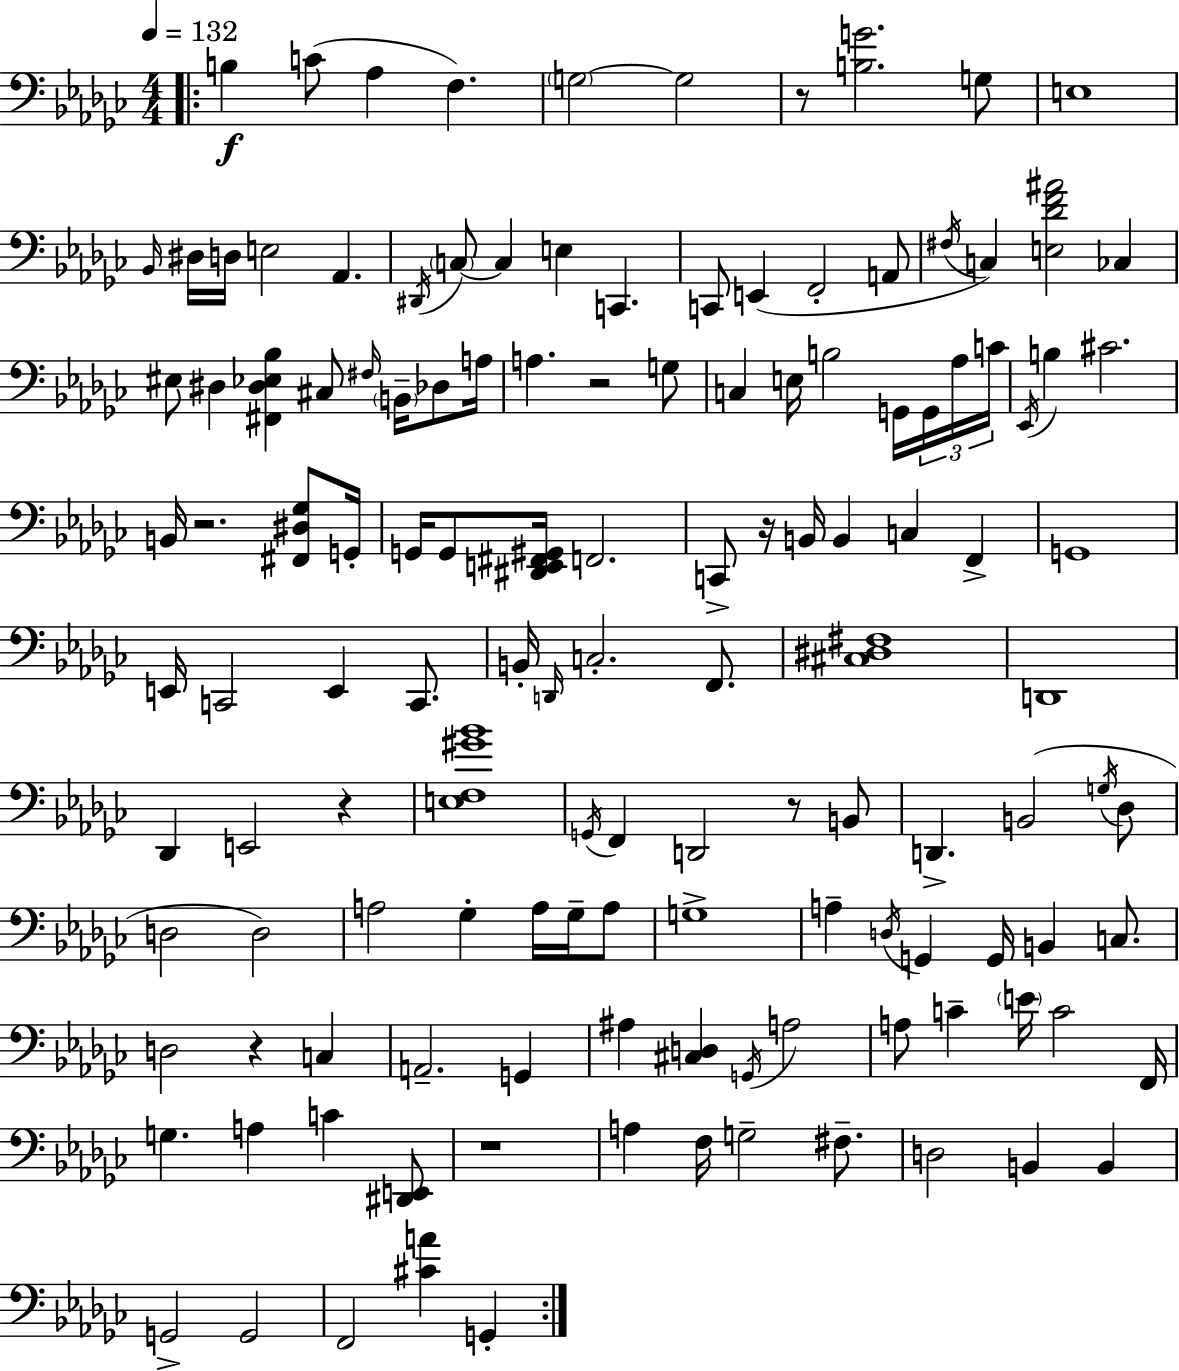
{
  \clef bass
  \numericTimeSignature
  \time 4/4
  \key ees \minor
  \tempo 4 = 132
  \repeat volta 2 { \bar ".|:" b4\f c'8( aes4 f4.) | \parenthesize g2~ g2 | r8 <b g'>2. g8 | e1 | \break \grace { bes,16 } dis16 d16 e2 aes,4. | \acciaccatura { dis,16 } \parenthesize c8~ c4 e4 c,4. | c,8 e,4( f,2-. a,8 | \acciaccatura { fis16 } c4) <e des' f' ais'>2 ces4 | \break eis8 dis4 <fis, dis ees bes>4 cis8 \grace { fis16 } \parenthesize b,16-- des8 a16 | a4. r2 g8 | c4 e16 b2 g,16 \tuplet 3/2 { g,16 aes16 c'16 } | \acciaccatura { ees,16 } b4 cis'2. | \break b,16 r2. <fis, dis ges>8 g,16-. | g,16 g,8 <dis, e, fis, gis,>16 f,2. | c,8-> r16 b,16 b,4 c4 f,4-> | g,1 | \break e,16 c,2 e,4 c,8. | b,16-. \grace { d,16 } c2.-. f,8. | <cis dis fis>1 | d,1 | \break des,4 e,2 r4 | <e f gis' bes'>1 | \acciaccatura { g,16 } f,4 d,2 r8 b,8 | d,4.-> b,2( \acciaccatura { g16 } des8 | \break d2 d2) | a2 ges4-. a16 ges16-- a8 | g1-> | a4-- \acciaccatura { d16 } g,4 g,16 b,4 c8. | \break d2 r4 c4 | a,2.-- g,4 | ais4 <cis d>4 \acciaccatura { g,16 } a2 | a8 c'4-- \parenthesize e'16 c'2 f,16 | \break g4. a4 c'4 <dis, e,>8 | r1 | a4 f16 g2-- fis8.-- | d2 b,4 b,4 | \break g,2-> g,2 | f,2 <cis' a'>4 g,4-. | }
}